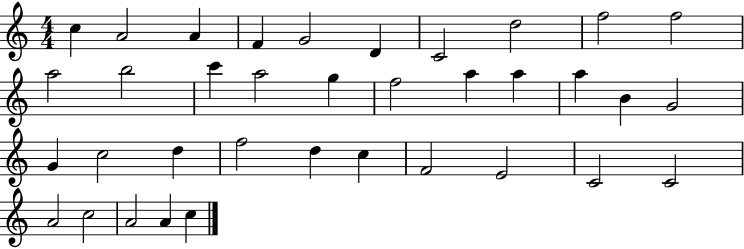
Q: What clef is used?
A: treble